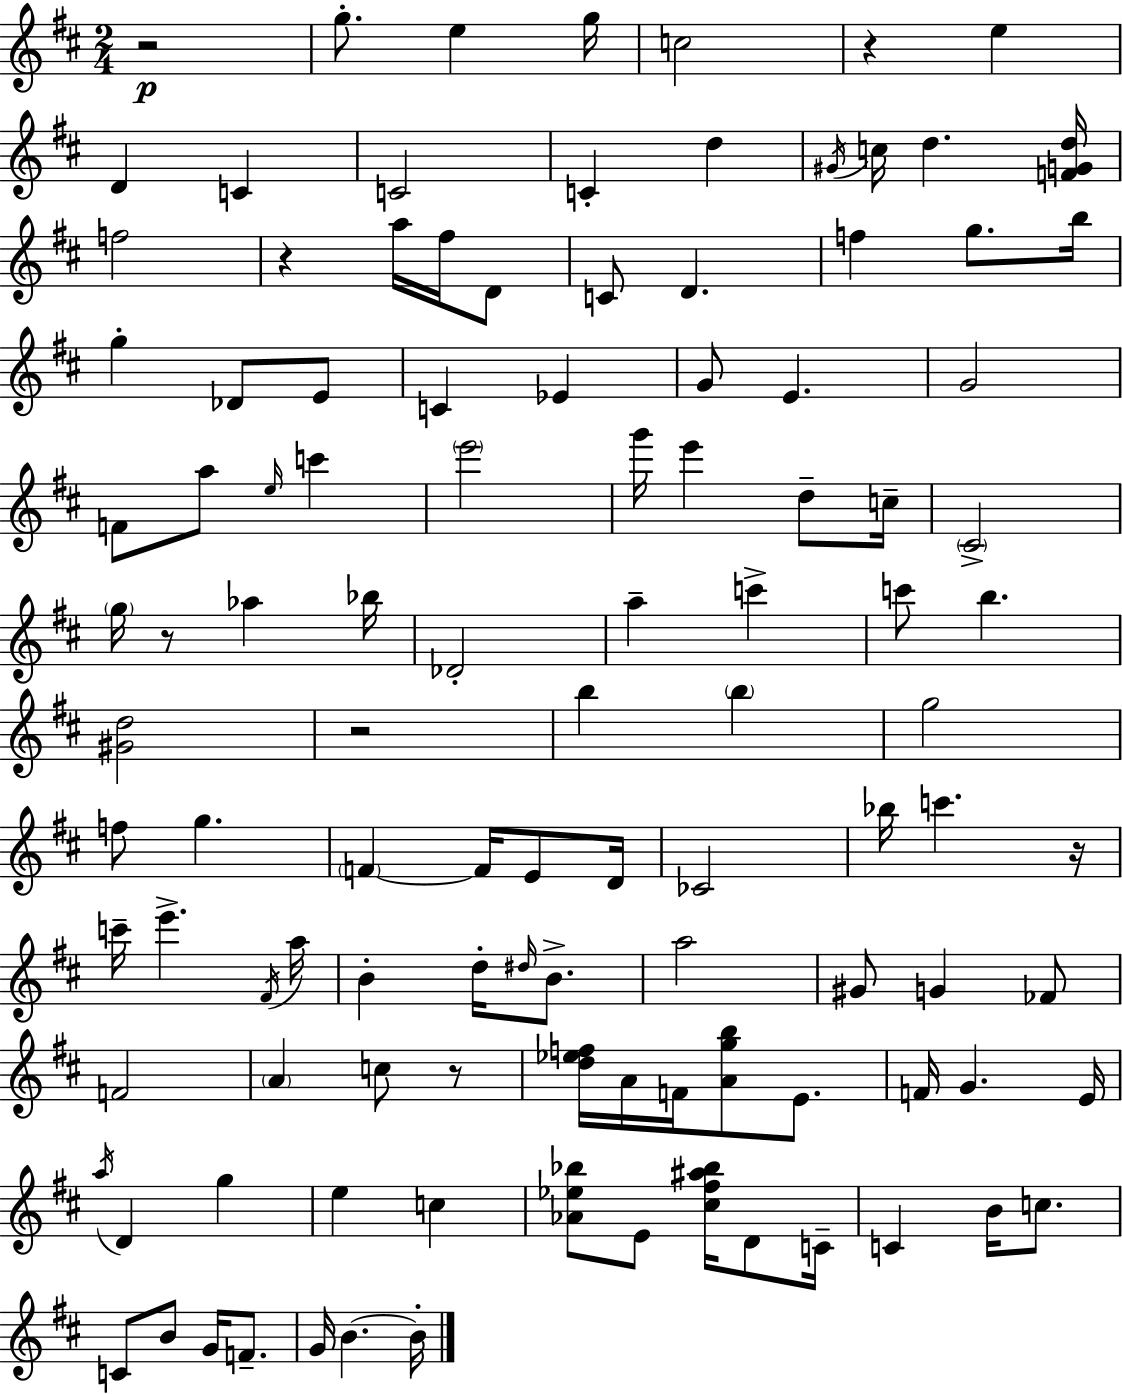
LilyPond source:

{
  \clef treble
  \numericTimeSignature
  \time 2/4
  \key d \major
  r2\p | g''8.-. e''4 g''16 | c''2 | r4 e''4 | \break d'4 c'4 | c'2 | c'4-. d''4 | \acciaccatura { gis'16 } c''16 d''4. <f' g' d''>16 | \break f''2 | r4 a''16 fis''16 d'8 | c'8 d'4. | f''4 g''8. b''16 | \break g''4-. des'8 e'8 | c'4 ees'4 | g'8 e'4. | g'2 | \break f'8 a''8 \grace { e''16 } c'''4 | \parenthesize e'''2 | g'''16 e'''4 d''8-- c''16-- | \parenthesize cis'2-> | \break \parenthesize g''16 r8 aes''4 bes''16 | des'2-. | a''4-- c'''4-> | c'''8 b''4. | \break <gis' d''>2 | r2 | b''4 \parenthesize b''4 | g''2 | \break f''8 g''4. | \parenthesize f'4~ f'16 e'8 d'16 | ces'2 | bes''16 c'''4. r16 | \break c'''16-- e'''4.-> \acciaccatura { fis'16 } a''16 | b'4-. d''16-. \grace { dis''16 } b'8.-> | a''2 | gis'8 g'4 fes'8 | \break f'2 | \parenthesize a'4 c''8 r8 | <d'' ees'' f''>16 a'16 f'16 <a' g'' b''>8 e'8. | f'16 g'4. e'16 | \break \acciaccatura { a''16 } d'4 g''4 | e''4 c''4 | <aes' ees'' bes''>8 e'8 <cis'' fis'' ais'' bes''>16 d'8 c'16-- | c'4 b'16 c''8. | \break c'8 b'8 g'16 f'8.-- | g'16 b'4.~ b'16-. | \bar "|."
}